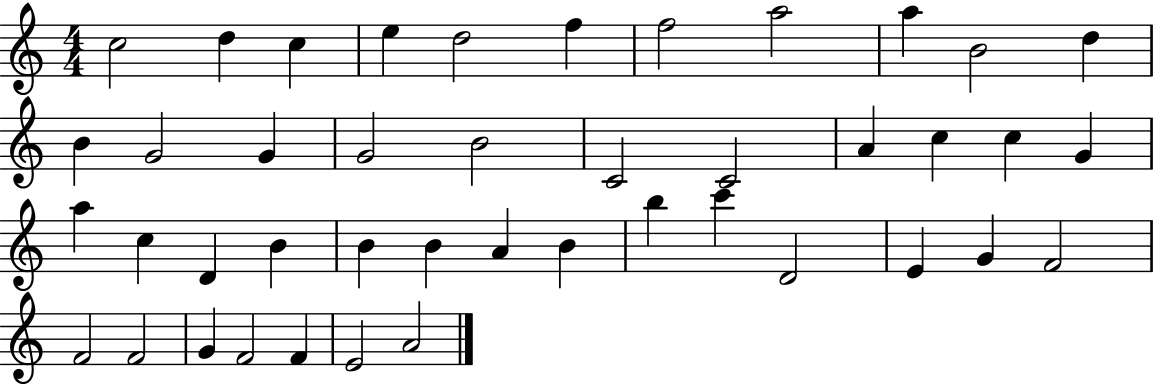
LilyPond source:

{
  \clef treble
  \numericTimeSignature
  \time 4/4
  \key c \major
  c''2 d''4 c''4 | e''4 d''2 f''4 | f''2 a''2 | a''4 b'2 d''4 | \break b'4 g'2 g'4 | g'2 b'2 | c'2 c'2 | a'4 c''4 c''4 g'4 | \break a''4 c''4 d'4 b'4 | b'4 b'4 a'4 b'4 | b''4 c'''4 d'2 | e'4 g'4 f'2 | \break f'2 f'2 | g'4 f'2 f'4 | e'2 a'2 | \bar "|."
}